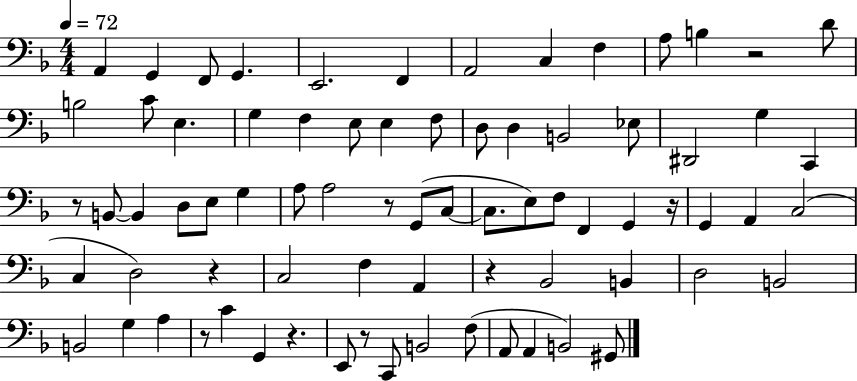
A2/q G2/q F2/e G2/q. E2/h. F2/q A2/h C3/q F3/q A3/e B3/q R/h D4/e B3/h C4/e E3/q. G3/q F3/q E3/e E3/q F3/e D3/e D3/q B2/h Eb3/e D#2/h G3/q C2/q R/e B2/e B2/q D3/e E3/e G3/q A3/e A3/h R/e G2/e C3/e C3/e. E3/e F3/e F2/q G2/q R/s G2/q A2/q C3/h C3/q D3/h R/q C3/h F3/q A2/q R/q Bb2/h B2/q D3/h B2/h B2/h G3/q A3/q R/e C4/q G2/q R/q. E2/e R/e C2/e B2/h F3/e A2/e A2/q B2/h G#2/e